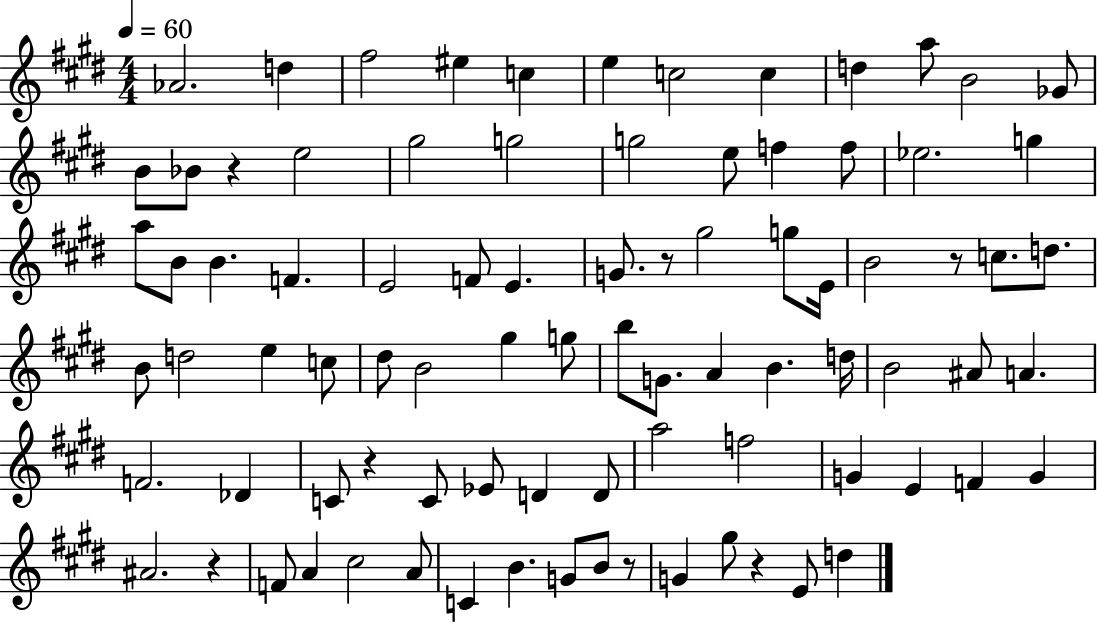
{
  \clef treble
  \numericTimeSignature
  \time 4/4
  \key e \major
  \tempo 4 = 60
  aes'2. d''4 | fis''2 eis''4 c''4 | e''4 c''2 c''4 | d''4 a''8 b'2 ges'8 | \break b'8 bes'8 r4 e''2 | gis''2 g''2 | g''2 e''8 f''4 f''8 | ees''2. g''4 | \break a''8 b'8 b'4. f'4. | e'2 f'8 e'4. | g'8. r8 gis''2 g''8 e'16 | b'2 r8 c''8. d''8. | \break b'8 d''2 e''4 c''8 | dis''8 b'2 gis''4 g''8 | b''8 g'8. a'4 b'4. d''16 | b'2 ais'8 a'4. | \break f'2. des'4 | c'8 r4 c'8 ees'8 d'4 d'8 | a''2 f''2 | g'4 e'4 f'4 g'4 | \break ais'2. r4 | f'8 a'4 cis''2 a'8 | c'4 b'4. g'8 b'8 r8 | g'4 gis''8 r4 e'8 d''4 | \break \bar "|."
}